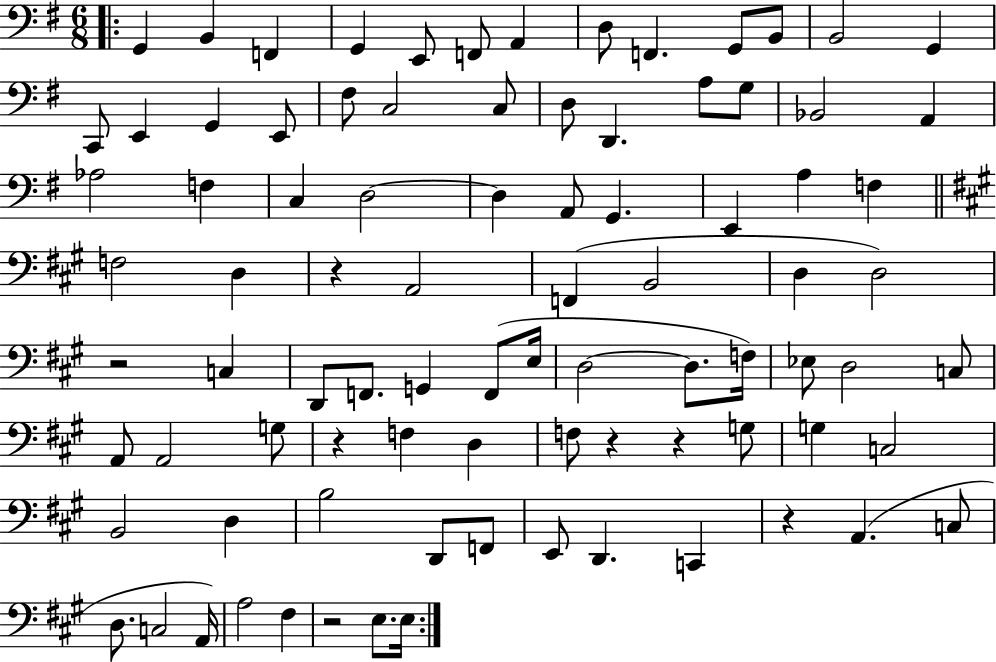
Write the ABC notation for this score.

X:1
T:
M:6/8
L:1/8
K:G clef=bass
|: G,,2 B,,2 =F,,2 | G,,2 E,, =F,, A,,2 | D, =F,,3 G,, B,, | B,,4 G,,2 |
C,, E,,2 G,,2 E,, | F, C,4 C, | D, D,,3 A, G, | _B,,4 A,,2 |
_A,4 =F,2 | C,2 D,4- | D,2 A,, G,,3 | E,,2 A,2 =F,2 ||
K:A clef=bass
=F,4 D,2 | z2 A,,4 | (=F,,2 B,,4 | D,2 D,4) |
z4 =C,2 | D,, =F,,3/2 =G,,2 (=F,, E,/2 | D,4- D,3/2 =F,/2) | _E, D,4 =C, |
A,, A,,4 =G, | z2 =F,2 D,2 | =F, z2 z2 =G, | =G,2 =C,4 |
B,,4 D,2 | B,4 D,, =F,, | E,, D,,3 =C,,2 | z2 (A,,3 =C, |
D,3/2 =C,4 A,,/2) | A,4 F,2 | z4 E,3/2 E,/2 :|